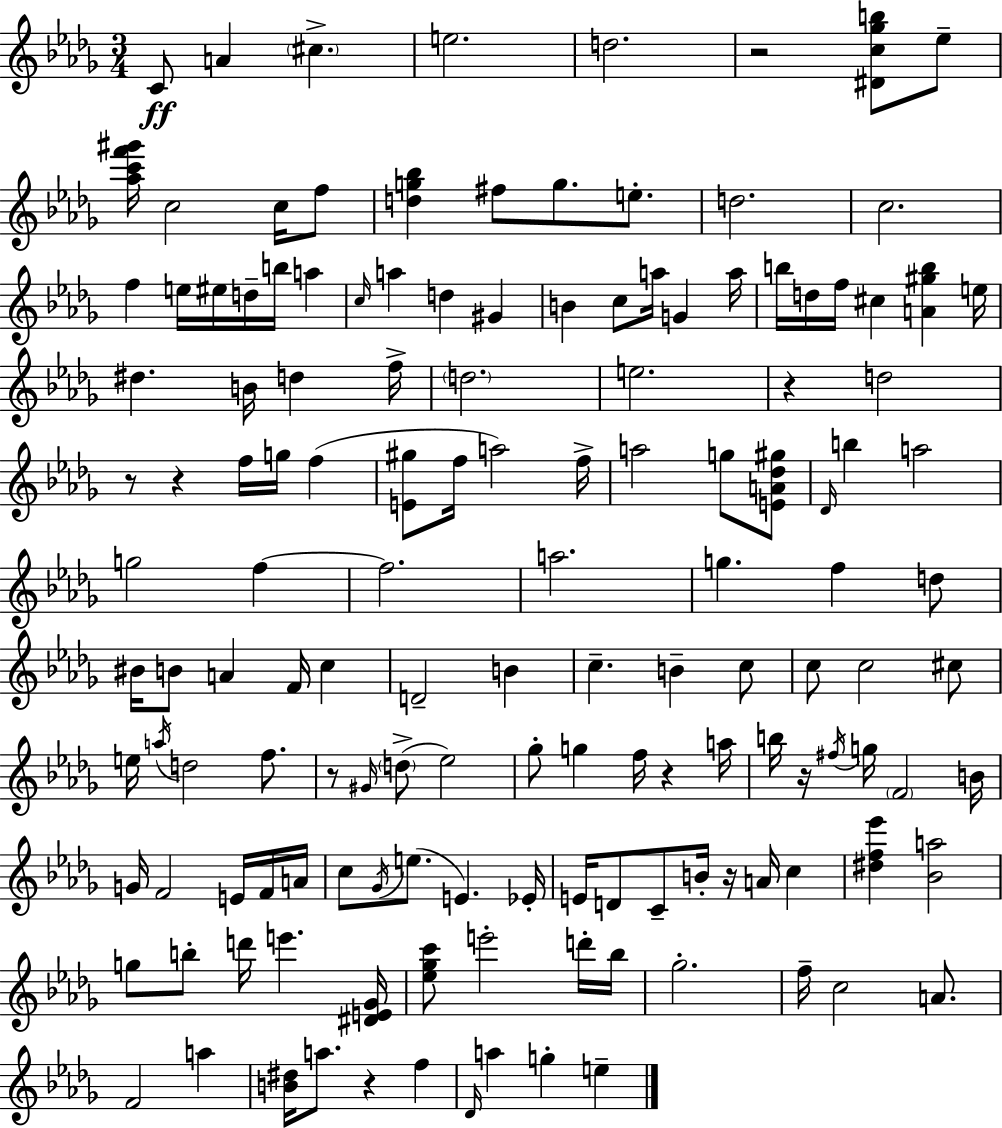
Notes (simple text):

C4/e A4/q C#5/q. E5/h. D5/h. R/h [D#4,C5,Gb5,B5]/e Eb5/e [Ab5,C6,F6,G#6]/s C5/h C5/s F5/e [D5,G5,Bb5]/q F#5/e G5/e. E5/e. D5/h. C5/h. F5/q E5/s E#5/s D5/s B5/s A5/q {C5/s} A5/q D5/q G#4/q B4/q C5/e A5/s G4/q A5/s B5/s D5/s F5/s C#5/q [A4,G#5,B5]/q E5/s D#5/q. B4/s D5/q F5/s D5/h. E5/h. R/q D5/h R/e R/q F5/s G5/s F5/q [E4,G#5]/e F5/s A5/h F5/s A5/h G5/e [E4,A4,Db5,G#5]/e {Db4/s} B5/q A5/h G5/h F5/q F5/h. A5/h. G5/q. F5/q D5/e B#4/s B4/e A4/q F4/s C5/q D4/h B4/q C5/q. B4/q C5/e C5/e C5/h C#5/e E5/s {A5/s} D5/h F5/e. R/e {G#4/s} D5/e Eb5/h Gb5/e G5/q F5/s R/q A5/s B5/s R/s {F#5/s} G5/s F4/h B4/s G4/s F4/h E4/s F4/s A4/s C5/e {Gb4/s} E5/e. E4/q. Eb4/s E4/s D4/e C4/e B4/s R/s A4/s C5/q [D#5,F5,Eb6]/q [Bb4,A5]/h G5/e B5/e D6/s E6/q. [D#4,E4,Gb4]/s [Eb5,Gb5,C6]/e E6/h D6/s Bb5/s Gb5/h. F5/s C5/h A4/e. F4/h A5/q [B4,D#5]/s A5/e. R/q F5/q {Db4/s} A5/q G5/q E5/q